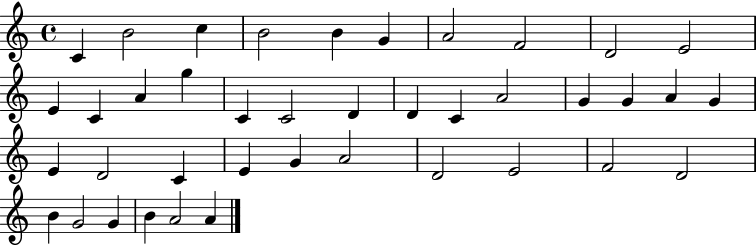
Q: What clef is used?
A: treble